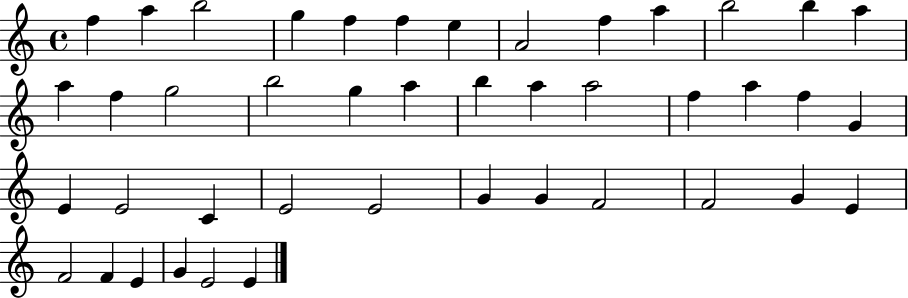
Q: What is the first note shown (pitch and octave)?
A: F5